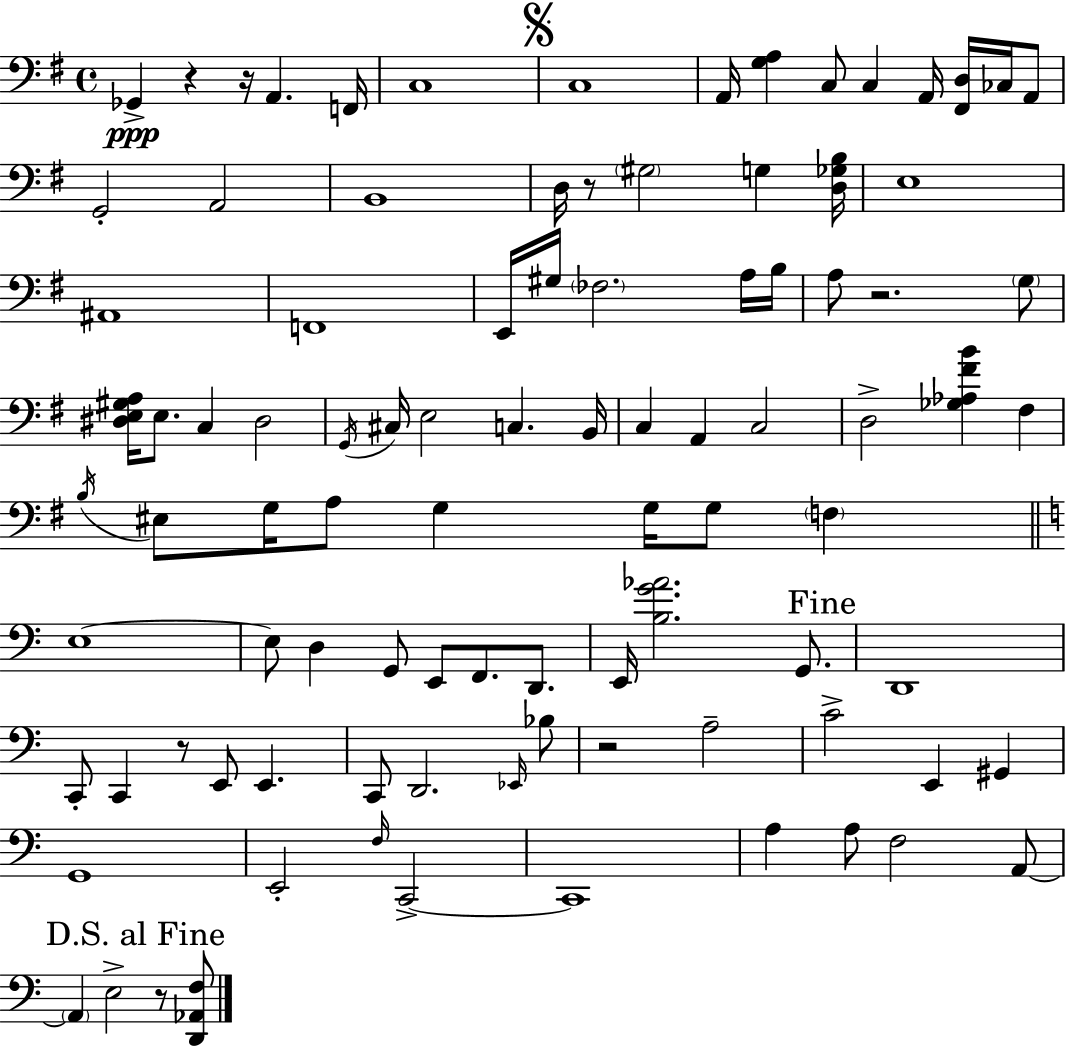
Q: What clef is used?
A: bass